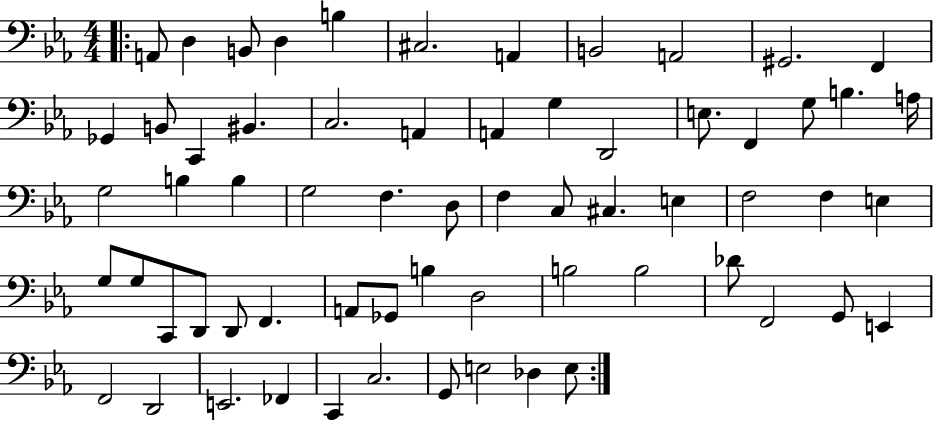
{
  \clef bass
  \numericTimeSignature
  \time 4/4
  \key ees \major
  \repeat volta 2 { \bar ".|:" a,8 d4 b,8 d4 b4 | cis2. a,4 | b,2 a,2 | gis,2. f,4 | \break ges,4 b,8 c,4 bis,4. | c2. a,4 | a,4 g4 d,2 | e8. f,4 g8 b4. a16 | \break g2 b4 b4 | g2 f4. d8 | f4 c8 cis4. e4 | f2 f4 e4 | \break g8 g8 c,8 d,8 d,8 f,4. | a,8 ges,8 b4 d2 | b2 b2 | des'8 f,2 g,8 e,4 | \break f,2 d,2 | e,2. fes,4 | c,4 c2. | g,8 e2 des4 e8 | \break }
}